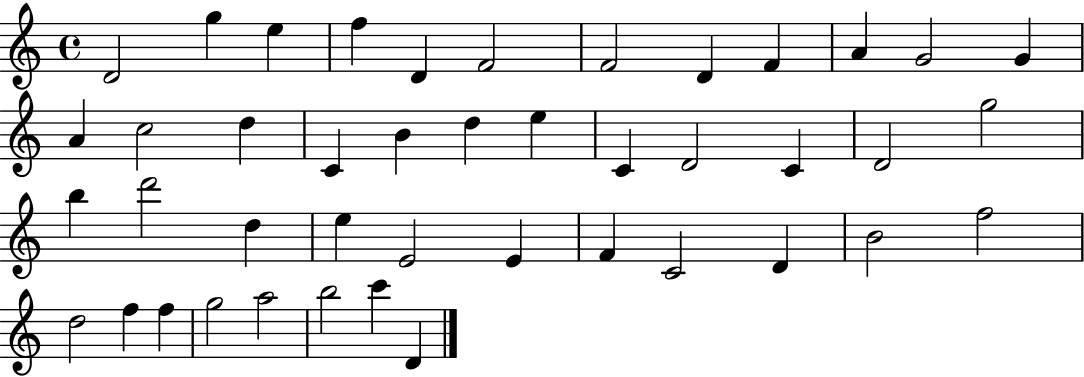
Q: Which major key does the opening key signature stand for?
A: C major